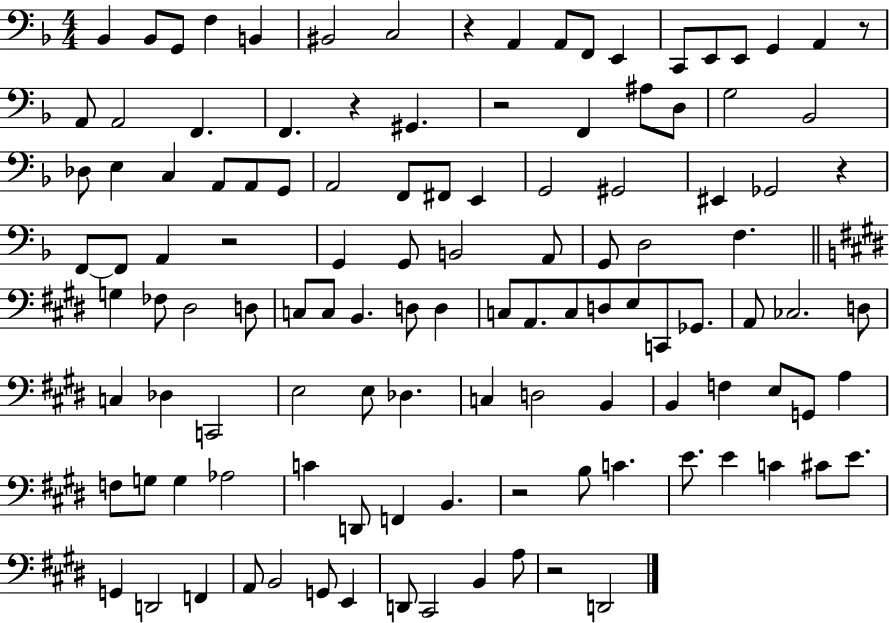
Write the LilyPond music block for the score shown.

{
  \clef bass
  \numericTimeSignature
  \time 4/4
  \key f \major
  bes,4 bes,8 g,8 f4 b,4 | bis,2 c2 | r4 a,4 a,8 f,8 e,4 | c,8 e,8 e,8 g,4 a,4 r8 | \break a,8 a,2 f,4. | f,4. r4 gis,4. | r2 f,4 ais8 d8 | g2 bes,2 | \break des8 e4 c4 a,8 a,8 g,8 | a,2 f,8 fis,8 e,4 | g,2 gis,2 | eis,4 ges,2 r4 | \break f,8~ f,8 a,4 r2 | g,4 g,8 b,2 a,8 | g,8 d2 f4. | \bar "||" \break \key e \major g4 fes8 dis2 d8 | c8 c8 b,4. d8 d4 | c8 a,8. c8 d8 e8 c,8 ges,8. | a,8 ces2. d8 | \break c4 des4 c,2 | e2 e8 des4. | c4 d2 b,4 | b,4 f4 e8 g,8 a4 | \break f8 g8 g4 aes2 | c'4 d,8 f,4 b,4. | r2 b8 c'4. | e'8. e'4 c'4 cis'8 e'8. | \break g,4 d,2 f,4 | a,8 b,2 g,8 e,4 | d,8 cis,2 b,4 a8 | r2 d,2 | \break \bar "|."
}